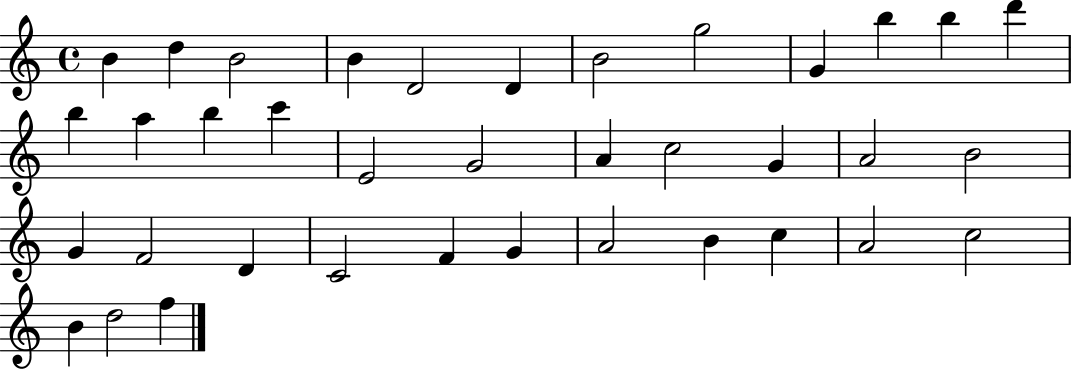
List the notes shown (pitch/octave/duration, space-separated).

B4/q D5/q B4/h B4/q D4/h D4/q B4/h G5/h G4/q B5/q B5/q D6/q B5/q A5/q B5/q C6/q E4/h G4/h A4/q C5/h G4/q A4/h B4/h G4/q F4/h D4/q C4/h F4/q G4/q A4/h B4/q C5/q A4/h C5/h B4/q D5/h F5/q